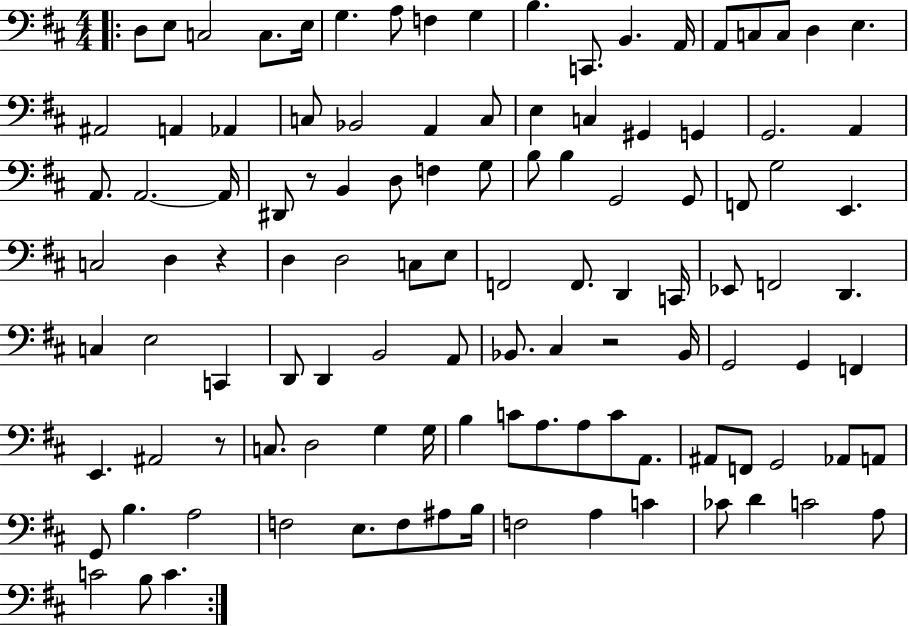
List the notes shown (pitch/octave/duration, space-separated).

D3/e E3/e C3/h C3/e. E3/s G3/q. A3/e F3/q G3/q B3/q. C2/e. B2/q. A2/s A2/e C3/e C3/e D3/q E3/q. A#2/h A2/q Ab2/q C3/e Bb2/h A2/q C3/e E3/q C3/q G#2/q G2/q G2/h. A2/q A2/e. A2/h. A2/s D#2/e R/e B2/q D3/e F3/q G3/e B3/e B3/q G2/h G2/e F2/e G3/h E2/q. C3/h D3/q R/q D3/q D3/h C3/e E3/e F2/h F2/e. D2/q C2/s Eb2/e F2/h D2/q. C3/q E3/h C2/q D2/e D2/q B2/h A2/e Bb2/e. C#3/q R/h Bb2/s G2/h G2/q F2/q E2/q. A#2/h R/e C3/e. D3/h G3/q G3/s B3/q C4/e A3/e. A3/e C4/e A2/e. A#2/e F2/e G2/h Ab2/e A2/e G2/e B3/q. A3/h F3/h E3/e. F3/e A#3/e B3/s F3/h A3/q C4/q Cb4/e D4/q C4/h A3/e C4/h B3/e C4/q.